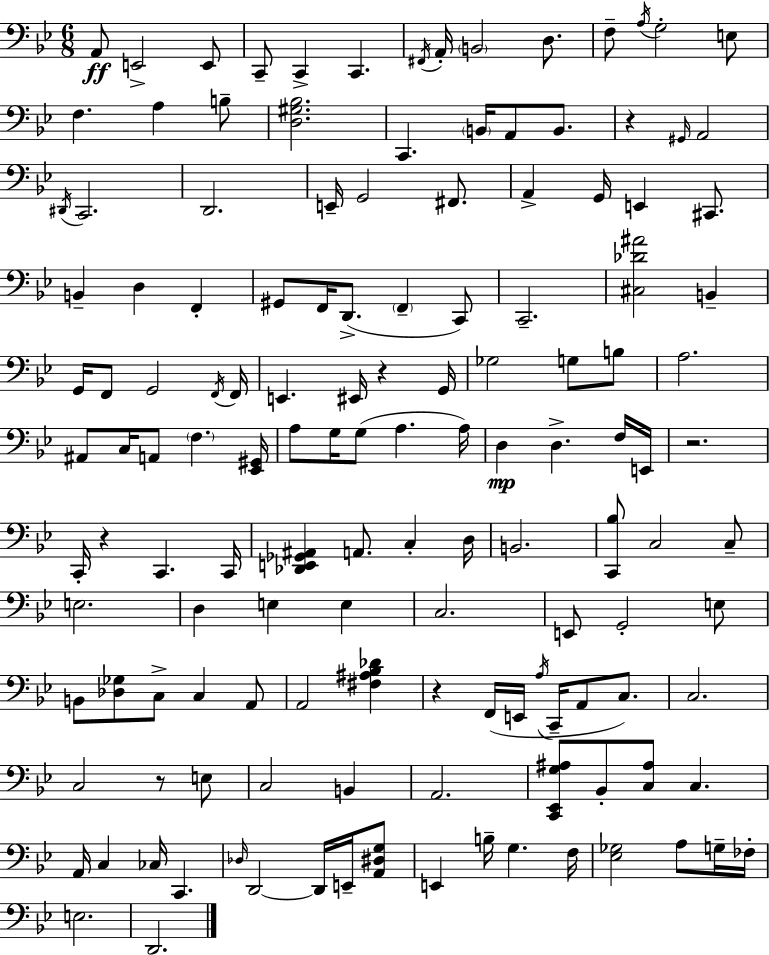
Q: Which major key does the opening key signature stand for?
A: Bb major